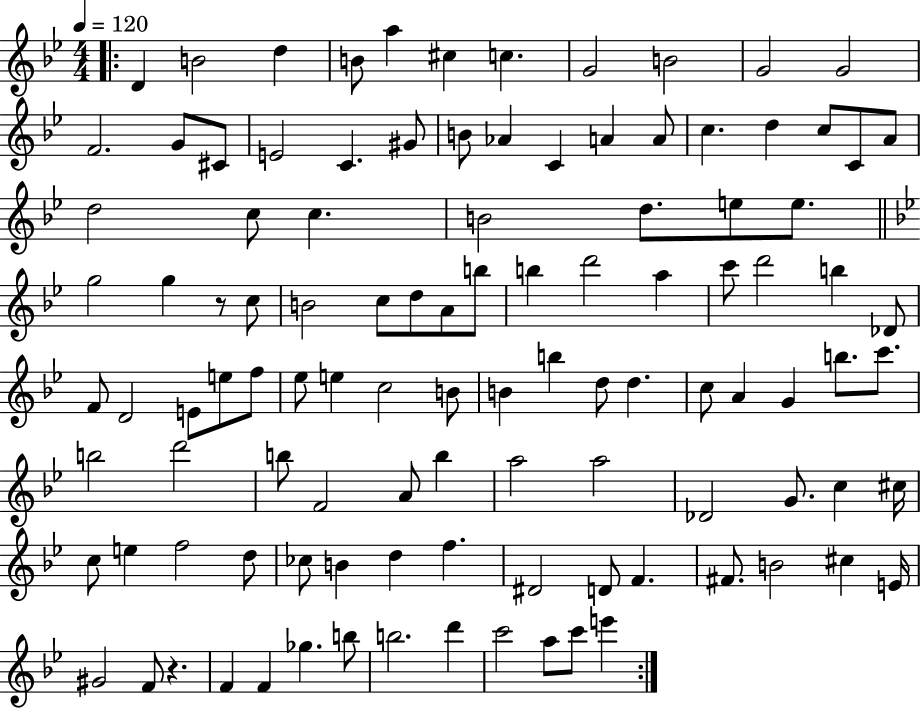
{
  \clef treble
  \numericTimeSignature
  \time 4/4
  \key bes \major
  \tempo 4 = 120
  \repeat volta 2 { \bar ".|:" d'4 b'2 d''4 | b'8 a''4 cis''4 c''4. | g'2 b'2 | g'2 g'2 | \break f'2. g'8 cis'8 | e'2 c'4. gis'8 | b'8 aes'4 c'4 a'4 a'8 | c''4. d''4 c''8 c'8 a'8 | \break d''2 c''8 c''4. | b'2 d''8. e''8 e''8. | \bar "||" \break \key g \minor g''2 g''4 r8 c''8 | b'2 c''8 d''8 a'8 b''8 | b''4 d'''2 a''4 | c'''8 d'''2 b''4 des'8 | \break f'8 d'2 e'8 e''8 f''8 | ees''8 e''4 c''2 b'8 | b'4 b''4 d''8 d''4. | c''8 a'4 g'4 b''8. c'''8. | \break b''2 d'''2 | b''8 f'2 a'8 b''4 | a''2 a''2 | des'2 g'8. c''4 cis''16 | \break c''8 e''4 f''2 d''8 | ces''8 b'4 d''4 f''4. | dis'2 d'8 f'4. | fis'8. b'2 cis''4 e'16 | \break gis'2 f'8 r4. | f'4 f'4 ges''4. b''8 | b''2. d'''4 | c'''2 a''8 c'''8 e'''4 | \break }
}